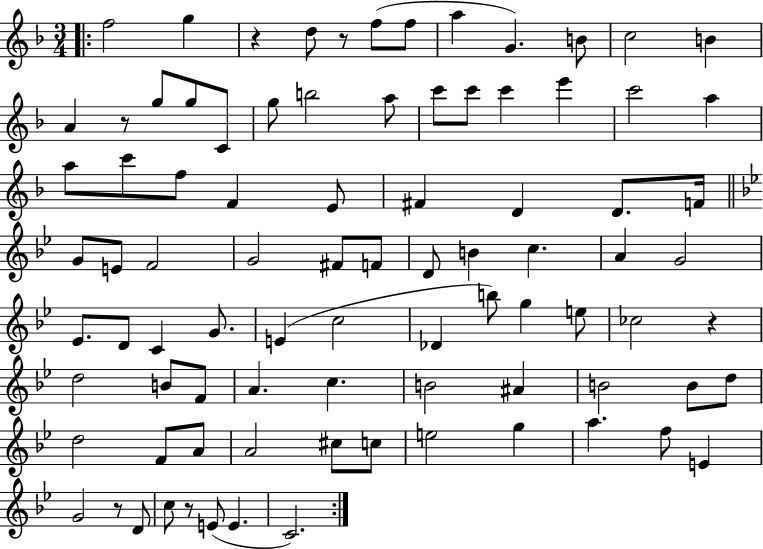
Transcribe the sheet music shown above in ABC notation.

X:1
T:
M:3/4
L:1/8
K:F
|: f4 g2 | z2 d z (f f | a2 G3) =B | c4 =B2 |
A2 z g g C | g =b4 a | c' c' c'2 e'2 | c'4 a2 |
a c' f F2 E | ^F2 D2 D3/2 =F/2 ||
K:Bb
G =E F4 | G4 ^F =F | D =B2 c3 | A2 G4 |
E3/2 D C2 G3/2 | (=E2 c4 | _D2 =b) g2 =e | _c4 z2 |
d4 =B F | A3 c3 | =B4 ^A2 | =B4 =B d |
d4 F A | A4 ^c =c | =e4 g2 | a3 f =E2 |
G4 z D | c z (=E =E3 | C6) :|